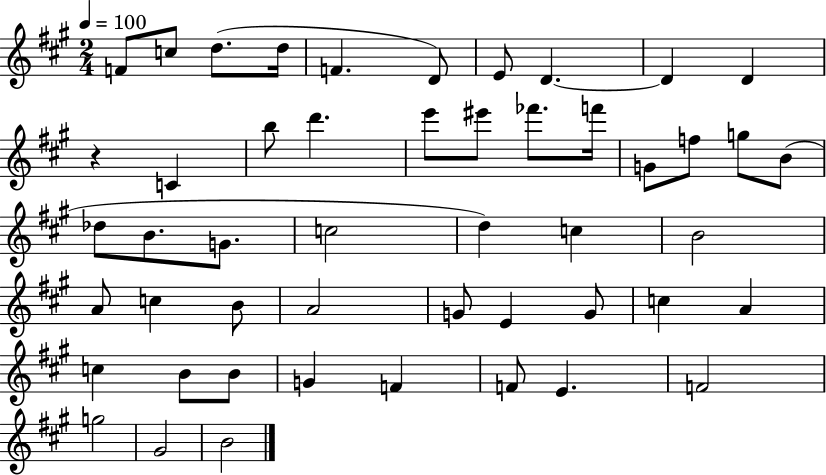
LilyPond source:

{
  \clef treble
  \numericTimeSignature
  \time 2/4
  \key a \major
  \tempo 4 = 100
  f'8 c''8 d''8.( d''16 | f'4. d'8) | e'8 d'4.~ | d'4 d'4 | \break r4 c'4 | b''8 d'''4. | e'''8 eis'''8 fes'''8. f'''16 | g'8 f''8 g''8 b'8( | \break des''8 b'8. g'8. | c''2 | d''4) c''4 | b'2 | \break a'8 c''4 b'8 | a'2 | g'8 e'4 g'8 | c''4 a'4 | \break c''4 b'8 b'8 | g'4 f'4 | f'8 e'4. | f'2 | \break g''2 | gis'2 | b'2 | \bar "|."
}